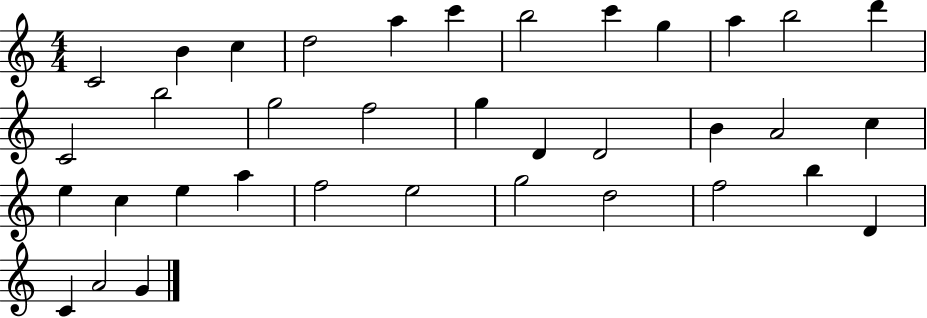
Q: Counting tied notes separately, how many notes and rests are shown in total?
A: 36